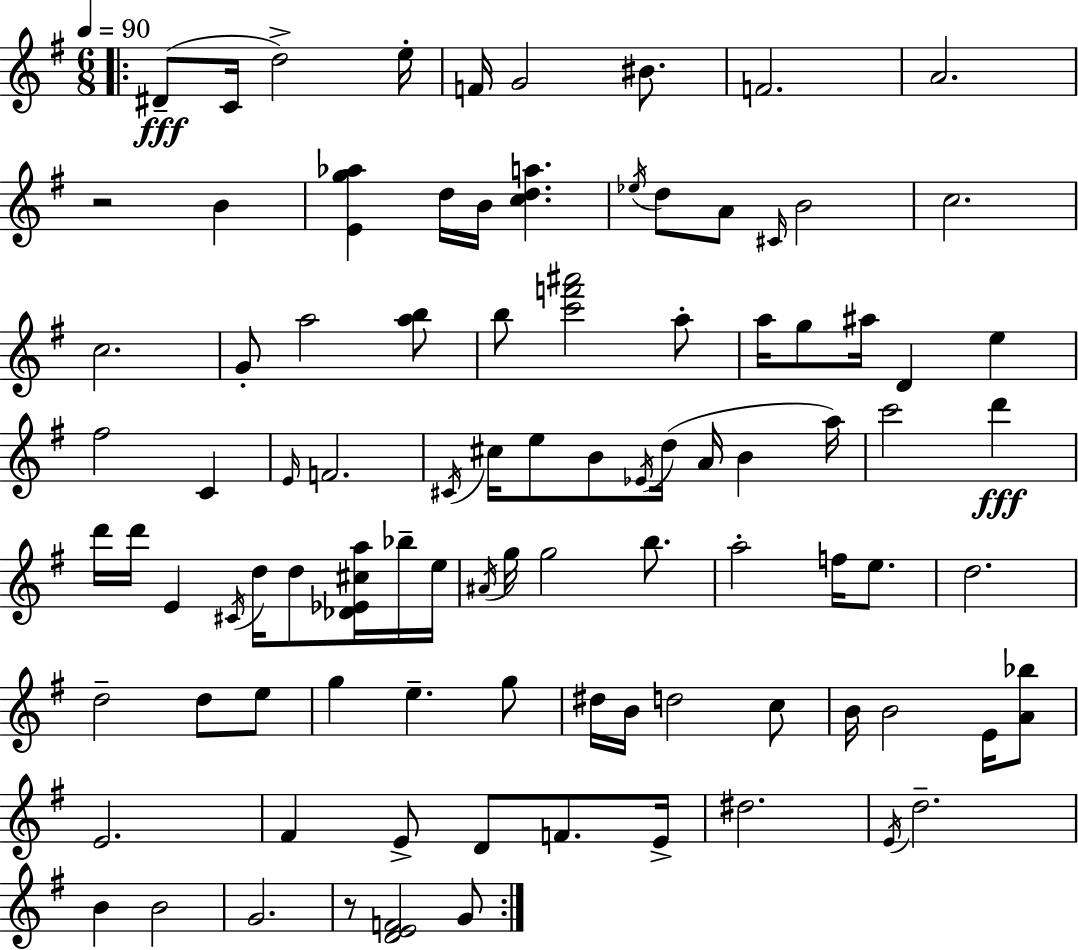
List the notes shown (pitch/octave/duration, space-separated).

D#4/e C4/s D5/h E5/s F4/s G4/h B#4/e. F4/h. A4/h. R/h B4/q [E4,G5,Ab5]/q D5/s B4/s [C5,D5,A5]/q. {Eb5/s} D5/e A4/e {C#4/s} B4/h C5/h. C5/h. G4/e A5/h [A5,B5]/e B5/e [C6,F6,A#6]/h A5/e A5/s G5/e A#5/s D4/q E5/q F#5/h C4/q {E4/s} F4/h. {C#4/s} C#5/s E5/e B4/e {Eb4/s} D5/s A4/s B4/q A5/s C6/h D6/q D6/s D6/s E4/q {C#4/s} D5/s D5/e [Db4,Eb4,C#5,A5]/s Bb5/s E5/s {A#4/s} G5/s G5/h B5/e. A5/h F5/s E5/e. D5/h. D5/h D5/e E5/e G5/q E5/q. G5/e D#5/s B4/s D5/h C5/e B4/s B4/h E4/s [A4,Bb5]/e E4/h. F#4/q E4/e D4/e F4/e. E4/s D#5/h. {E4/s} D5/h. B4/q B4/h G4/h. R/e [D4,E4,F4]/h G4/e